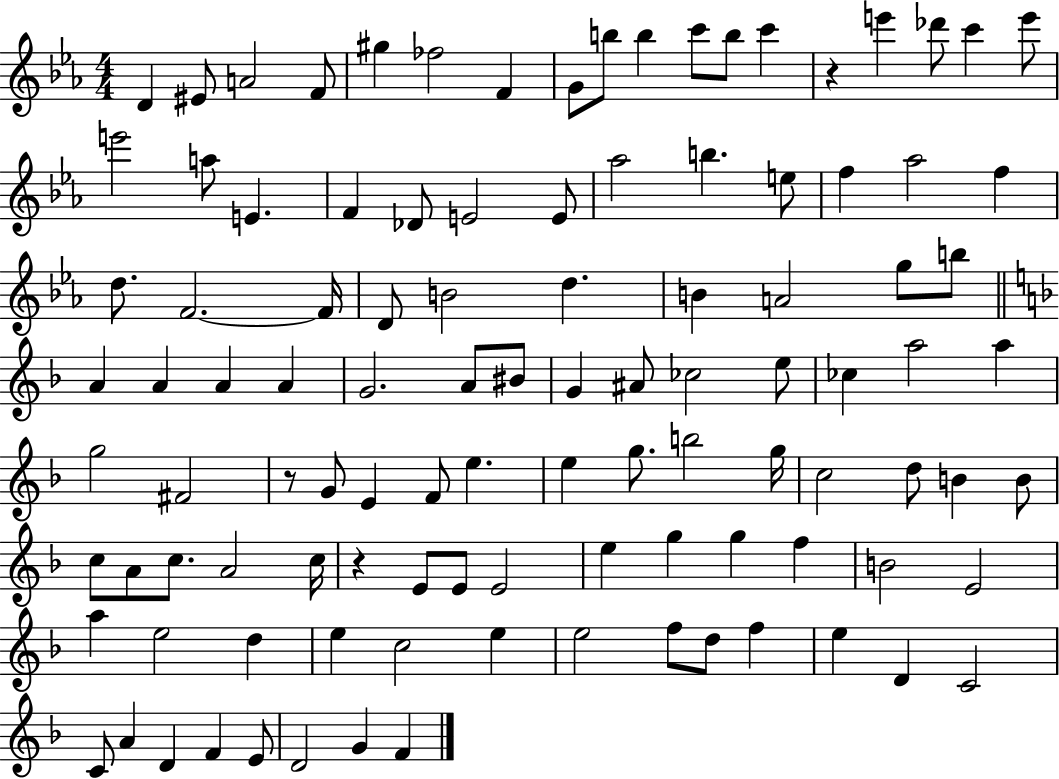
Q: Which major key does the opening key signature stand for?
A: Eb major